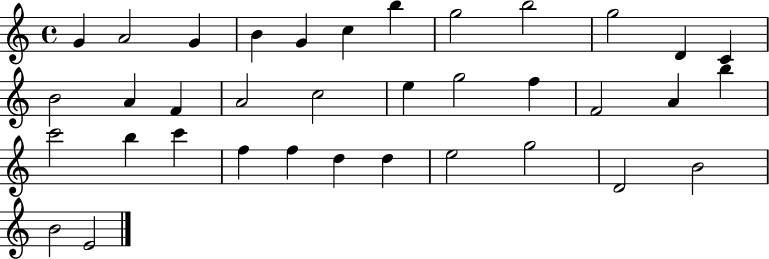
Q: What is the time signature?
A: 4/4